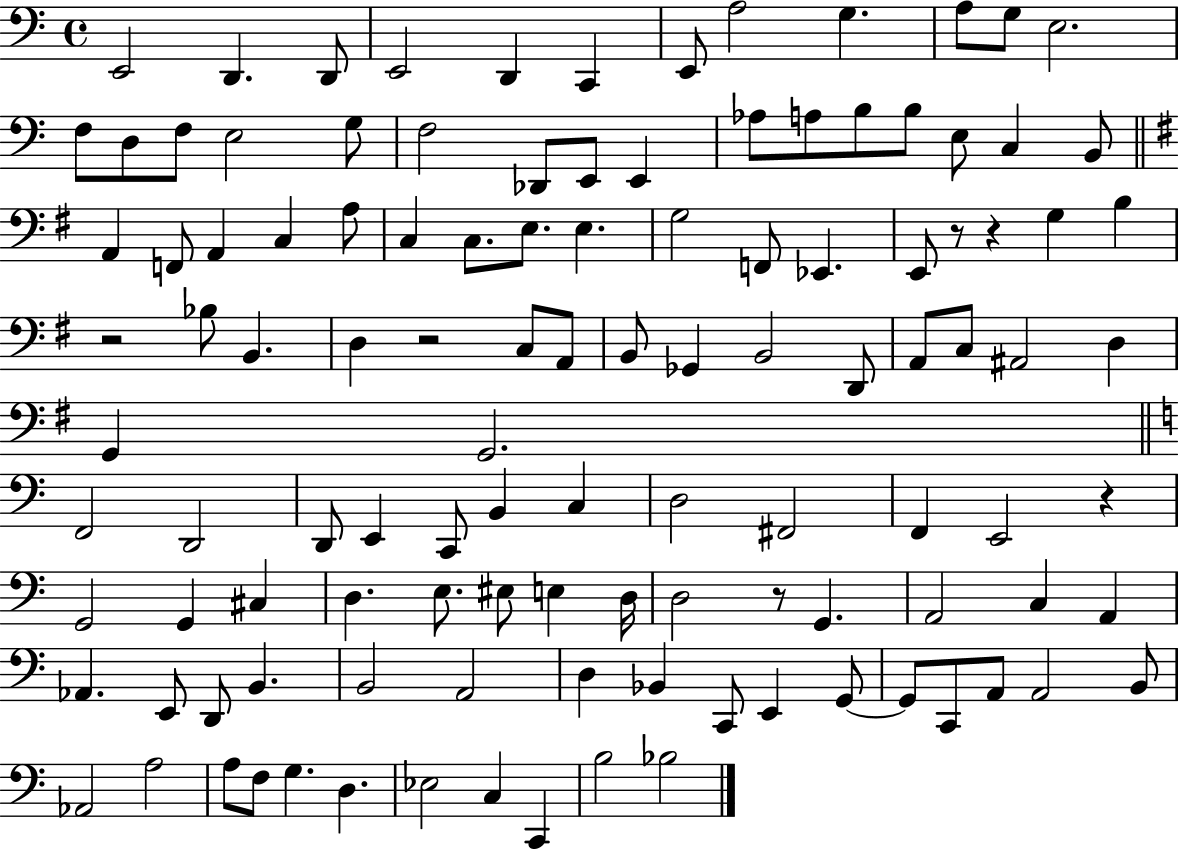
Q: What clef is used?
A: bass